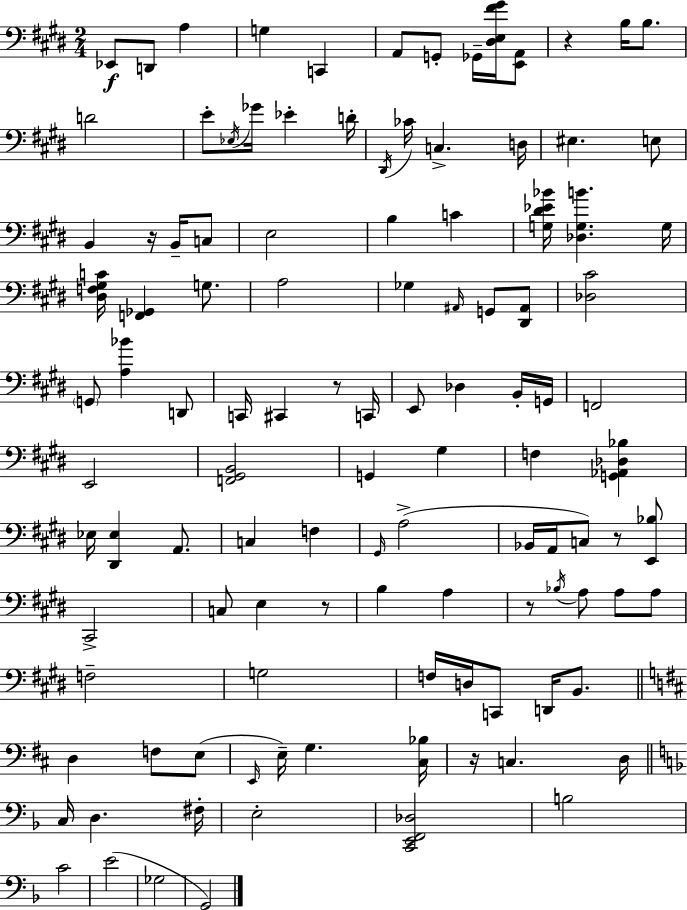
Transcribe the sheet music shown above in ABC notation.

X:1
T:
M:2/4
L:1/8
K:E clef=bass
!f!_E,, =D,, A,2 | =G,2 =C,,2 | A,, .=G,, !tenuto!_G,,/2 [D,E,F^G]/2 [E,,A,,] | z2 B,/2 B,3/2 |
=D4 | .E {/_E,/2} _G/2 ._E2 .=D/2 | {/D,,/2} _C/2 !accent!=C,3 =D,/2 | ^E,3 =E, |
B,,2 z/2 !tenuto!B,,/2 =C, | E,4 | B,2 =C2 | [=G,D_E_B]/2 [_D,=G,=B]3 =G,/2 |
[D,=F,G,=C]/2 [=F,,_G,,]2 =G,3/2 | A,4 | _G,2 {^A,,/2} =G,, [D,,^A,,] | [_D,C]4 |
=G,, [A,_B]2 =D,, | =C,,/2 ^C,,2 z =C,,/2 | E,, _D,2 .B,,/2 =G,,/2 | =F,,4 |
E,,4 | [=F,,G,,B,,]4 | =G,,2 ^G,2 | =F,2 [=G,,_A,,_D,_B,]2 |
_E,/2 [D,,_E,]2 A,,3/2 | =C,2 =F,2 | {G,,/2} (!accent!A,4 | _B,,/2 A,,/2 =C,) z [E,,_B,] |
!accent!C,,4 | =C, E,2 z | B,2 A,2 | z {/_B,/2} A, A, A, |
!tenuto!=F,4 | =G,4 | =F,/2 =D,/2 =C,, =D,,/2 B,,3/2 ||
K:Bm clef=bass
D,2 =F, (E, | {E,,/2} !tenuto!E,/2) G,3 [C,_B,]/2 | z/2 =C,3 D,/2 ||
K:F clef=bass
C,/2 D,3 .^F,/2 | .E,4 | [C,,E,,F,,_D,]4 | =B,4 |
C4 | (E4 | _G,4 | G,,4) |]